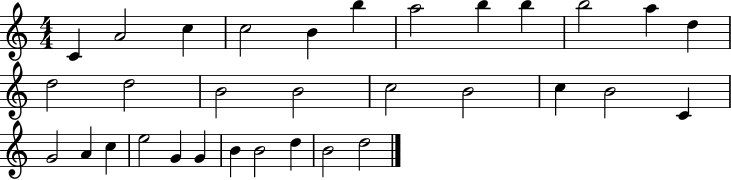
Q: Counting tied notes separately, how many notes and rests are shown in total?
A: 32